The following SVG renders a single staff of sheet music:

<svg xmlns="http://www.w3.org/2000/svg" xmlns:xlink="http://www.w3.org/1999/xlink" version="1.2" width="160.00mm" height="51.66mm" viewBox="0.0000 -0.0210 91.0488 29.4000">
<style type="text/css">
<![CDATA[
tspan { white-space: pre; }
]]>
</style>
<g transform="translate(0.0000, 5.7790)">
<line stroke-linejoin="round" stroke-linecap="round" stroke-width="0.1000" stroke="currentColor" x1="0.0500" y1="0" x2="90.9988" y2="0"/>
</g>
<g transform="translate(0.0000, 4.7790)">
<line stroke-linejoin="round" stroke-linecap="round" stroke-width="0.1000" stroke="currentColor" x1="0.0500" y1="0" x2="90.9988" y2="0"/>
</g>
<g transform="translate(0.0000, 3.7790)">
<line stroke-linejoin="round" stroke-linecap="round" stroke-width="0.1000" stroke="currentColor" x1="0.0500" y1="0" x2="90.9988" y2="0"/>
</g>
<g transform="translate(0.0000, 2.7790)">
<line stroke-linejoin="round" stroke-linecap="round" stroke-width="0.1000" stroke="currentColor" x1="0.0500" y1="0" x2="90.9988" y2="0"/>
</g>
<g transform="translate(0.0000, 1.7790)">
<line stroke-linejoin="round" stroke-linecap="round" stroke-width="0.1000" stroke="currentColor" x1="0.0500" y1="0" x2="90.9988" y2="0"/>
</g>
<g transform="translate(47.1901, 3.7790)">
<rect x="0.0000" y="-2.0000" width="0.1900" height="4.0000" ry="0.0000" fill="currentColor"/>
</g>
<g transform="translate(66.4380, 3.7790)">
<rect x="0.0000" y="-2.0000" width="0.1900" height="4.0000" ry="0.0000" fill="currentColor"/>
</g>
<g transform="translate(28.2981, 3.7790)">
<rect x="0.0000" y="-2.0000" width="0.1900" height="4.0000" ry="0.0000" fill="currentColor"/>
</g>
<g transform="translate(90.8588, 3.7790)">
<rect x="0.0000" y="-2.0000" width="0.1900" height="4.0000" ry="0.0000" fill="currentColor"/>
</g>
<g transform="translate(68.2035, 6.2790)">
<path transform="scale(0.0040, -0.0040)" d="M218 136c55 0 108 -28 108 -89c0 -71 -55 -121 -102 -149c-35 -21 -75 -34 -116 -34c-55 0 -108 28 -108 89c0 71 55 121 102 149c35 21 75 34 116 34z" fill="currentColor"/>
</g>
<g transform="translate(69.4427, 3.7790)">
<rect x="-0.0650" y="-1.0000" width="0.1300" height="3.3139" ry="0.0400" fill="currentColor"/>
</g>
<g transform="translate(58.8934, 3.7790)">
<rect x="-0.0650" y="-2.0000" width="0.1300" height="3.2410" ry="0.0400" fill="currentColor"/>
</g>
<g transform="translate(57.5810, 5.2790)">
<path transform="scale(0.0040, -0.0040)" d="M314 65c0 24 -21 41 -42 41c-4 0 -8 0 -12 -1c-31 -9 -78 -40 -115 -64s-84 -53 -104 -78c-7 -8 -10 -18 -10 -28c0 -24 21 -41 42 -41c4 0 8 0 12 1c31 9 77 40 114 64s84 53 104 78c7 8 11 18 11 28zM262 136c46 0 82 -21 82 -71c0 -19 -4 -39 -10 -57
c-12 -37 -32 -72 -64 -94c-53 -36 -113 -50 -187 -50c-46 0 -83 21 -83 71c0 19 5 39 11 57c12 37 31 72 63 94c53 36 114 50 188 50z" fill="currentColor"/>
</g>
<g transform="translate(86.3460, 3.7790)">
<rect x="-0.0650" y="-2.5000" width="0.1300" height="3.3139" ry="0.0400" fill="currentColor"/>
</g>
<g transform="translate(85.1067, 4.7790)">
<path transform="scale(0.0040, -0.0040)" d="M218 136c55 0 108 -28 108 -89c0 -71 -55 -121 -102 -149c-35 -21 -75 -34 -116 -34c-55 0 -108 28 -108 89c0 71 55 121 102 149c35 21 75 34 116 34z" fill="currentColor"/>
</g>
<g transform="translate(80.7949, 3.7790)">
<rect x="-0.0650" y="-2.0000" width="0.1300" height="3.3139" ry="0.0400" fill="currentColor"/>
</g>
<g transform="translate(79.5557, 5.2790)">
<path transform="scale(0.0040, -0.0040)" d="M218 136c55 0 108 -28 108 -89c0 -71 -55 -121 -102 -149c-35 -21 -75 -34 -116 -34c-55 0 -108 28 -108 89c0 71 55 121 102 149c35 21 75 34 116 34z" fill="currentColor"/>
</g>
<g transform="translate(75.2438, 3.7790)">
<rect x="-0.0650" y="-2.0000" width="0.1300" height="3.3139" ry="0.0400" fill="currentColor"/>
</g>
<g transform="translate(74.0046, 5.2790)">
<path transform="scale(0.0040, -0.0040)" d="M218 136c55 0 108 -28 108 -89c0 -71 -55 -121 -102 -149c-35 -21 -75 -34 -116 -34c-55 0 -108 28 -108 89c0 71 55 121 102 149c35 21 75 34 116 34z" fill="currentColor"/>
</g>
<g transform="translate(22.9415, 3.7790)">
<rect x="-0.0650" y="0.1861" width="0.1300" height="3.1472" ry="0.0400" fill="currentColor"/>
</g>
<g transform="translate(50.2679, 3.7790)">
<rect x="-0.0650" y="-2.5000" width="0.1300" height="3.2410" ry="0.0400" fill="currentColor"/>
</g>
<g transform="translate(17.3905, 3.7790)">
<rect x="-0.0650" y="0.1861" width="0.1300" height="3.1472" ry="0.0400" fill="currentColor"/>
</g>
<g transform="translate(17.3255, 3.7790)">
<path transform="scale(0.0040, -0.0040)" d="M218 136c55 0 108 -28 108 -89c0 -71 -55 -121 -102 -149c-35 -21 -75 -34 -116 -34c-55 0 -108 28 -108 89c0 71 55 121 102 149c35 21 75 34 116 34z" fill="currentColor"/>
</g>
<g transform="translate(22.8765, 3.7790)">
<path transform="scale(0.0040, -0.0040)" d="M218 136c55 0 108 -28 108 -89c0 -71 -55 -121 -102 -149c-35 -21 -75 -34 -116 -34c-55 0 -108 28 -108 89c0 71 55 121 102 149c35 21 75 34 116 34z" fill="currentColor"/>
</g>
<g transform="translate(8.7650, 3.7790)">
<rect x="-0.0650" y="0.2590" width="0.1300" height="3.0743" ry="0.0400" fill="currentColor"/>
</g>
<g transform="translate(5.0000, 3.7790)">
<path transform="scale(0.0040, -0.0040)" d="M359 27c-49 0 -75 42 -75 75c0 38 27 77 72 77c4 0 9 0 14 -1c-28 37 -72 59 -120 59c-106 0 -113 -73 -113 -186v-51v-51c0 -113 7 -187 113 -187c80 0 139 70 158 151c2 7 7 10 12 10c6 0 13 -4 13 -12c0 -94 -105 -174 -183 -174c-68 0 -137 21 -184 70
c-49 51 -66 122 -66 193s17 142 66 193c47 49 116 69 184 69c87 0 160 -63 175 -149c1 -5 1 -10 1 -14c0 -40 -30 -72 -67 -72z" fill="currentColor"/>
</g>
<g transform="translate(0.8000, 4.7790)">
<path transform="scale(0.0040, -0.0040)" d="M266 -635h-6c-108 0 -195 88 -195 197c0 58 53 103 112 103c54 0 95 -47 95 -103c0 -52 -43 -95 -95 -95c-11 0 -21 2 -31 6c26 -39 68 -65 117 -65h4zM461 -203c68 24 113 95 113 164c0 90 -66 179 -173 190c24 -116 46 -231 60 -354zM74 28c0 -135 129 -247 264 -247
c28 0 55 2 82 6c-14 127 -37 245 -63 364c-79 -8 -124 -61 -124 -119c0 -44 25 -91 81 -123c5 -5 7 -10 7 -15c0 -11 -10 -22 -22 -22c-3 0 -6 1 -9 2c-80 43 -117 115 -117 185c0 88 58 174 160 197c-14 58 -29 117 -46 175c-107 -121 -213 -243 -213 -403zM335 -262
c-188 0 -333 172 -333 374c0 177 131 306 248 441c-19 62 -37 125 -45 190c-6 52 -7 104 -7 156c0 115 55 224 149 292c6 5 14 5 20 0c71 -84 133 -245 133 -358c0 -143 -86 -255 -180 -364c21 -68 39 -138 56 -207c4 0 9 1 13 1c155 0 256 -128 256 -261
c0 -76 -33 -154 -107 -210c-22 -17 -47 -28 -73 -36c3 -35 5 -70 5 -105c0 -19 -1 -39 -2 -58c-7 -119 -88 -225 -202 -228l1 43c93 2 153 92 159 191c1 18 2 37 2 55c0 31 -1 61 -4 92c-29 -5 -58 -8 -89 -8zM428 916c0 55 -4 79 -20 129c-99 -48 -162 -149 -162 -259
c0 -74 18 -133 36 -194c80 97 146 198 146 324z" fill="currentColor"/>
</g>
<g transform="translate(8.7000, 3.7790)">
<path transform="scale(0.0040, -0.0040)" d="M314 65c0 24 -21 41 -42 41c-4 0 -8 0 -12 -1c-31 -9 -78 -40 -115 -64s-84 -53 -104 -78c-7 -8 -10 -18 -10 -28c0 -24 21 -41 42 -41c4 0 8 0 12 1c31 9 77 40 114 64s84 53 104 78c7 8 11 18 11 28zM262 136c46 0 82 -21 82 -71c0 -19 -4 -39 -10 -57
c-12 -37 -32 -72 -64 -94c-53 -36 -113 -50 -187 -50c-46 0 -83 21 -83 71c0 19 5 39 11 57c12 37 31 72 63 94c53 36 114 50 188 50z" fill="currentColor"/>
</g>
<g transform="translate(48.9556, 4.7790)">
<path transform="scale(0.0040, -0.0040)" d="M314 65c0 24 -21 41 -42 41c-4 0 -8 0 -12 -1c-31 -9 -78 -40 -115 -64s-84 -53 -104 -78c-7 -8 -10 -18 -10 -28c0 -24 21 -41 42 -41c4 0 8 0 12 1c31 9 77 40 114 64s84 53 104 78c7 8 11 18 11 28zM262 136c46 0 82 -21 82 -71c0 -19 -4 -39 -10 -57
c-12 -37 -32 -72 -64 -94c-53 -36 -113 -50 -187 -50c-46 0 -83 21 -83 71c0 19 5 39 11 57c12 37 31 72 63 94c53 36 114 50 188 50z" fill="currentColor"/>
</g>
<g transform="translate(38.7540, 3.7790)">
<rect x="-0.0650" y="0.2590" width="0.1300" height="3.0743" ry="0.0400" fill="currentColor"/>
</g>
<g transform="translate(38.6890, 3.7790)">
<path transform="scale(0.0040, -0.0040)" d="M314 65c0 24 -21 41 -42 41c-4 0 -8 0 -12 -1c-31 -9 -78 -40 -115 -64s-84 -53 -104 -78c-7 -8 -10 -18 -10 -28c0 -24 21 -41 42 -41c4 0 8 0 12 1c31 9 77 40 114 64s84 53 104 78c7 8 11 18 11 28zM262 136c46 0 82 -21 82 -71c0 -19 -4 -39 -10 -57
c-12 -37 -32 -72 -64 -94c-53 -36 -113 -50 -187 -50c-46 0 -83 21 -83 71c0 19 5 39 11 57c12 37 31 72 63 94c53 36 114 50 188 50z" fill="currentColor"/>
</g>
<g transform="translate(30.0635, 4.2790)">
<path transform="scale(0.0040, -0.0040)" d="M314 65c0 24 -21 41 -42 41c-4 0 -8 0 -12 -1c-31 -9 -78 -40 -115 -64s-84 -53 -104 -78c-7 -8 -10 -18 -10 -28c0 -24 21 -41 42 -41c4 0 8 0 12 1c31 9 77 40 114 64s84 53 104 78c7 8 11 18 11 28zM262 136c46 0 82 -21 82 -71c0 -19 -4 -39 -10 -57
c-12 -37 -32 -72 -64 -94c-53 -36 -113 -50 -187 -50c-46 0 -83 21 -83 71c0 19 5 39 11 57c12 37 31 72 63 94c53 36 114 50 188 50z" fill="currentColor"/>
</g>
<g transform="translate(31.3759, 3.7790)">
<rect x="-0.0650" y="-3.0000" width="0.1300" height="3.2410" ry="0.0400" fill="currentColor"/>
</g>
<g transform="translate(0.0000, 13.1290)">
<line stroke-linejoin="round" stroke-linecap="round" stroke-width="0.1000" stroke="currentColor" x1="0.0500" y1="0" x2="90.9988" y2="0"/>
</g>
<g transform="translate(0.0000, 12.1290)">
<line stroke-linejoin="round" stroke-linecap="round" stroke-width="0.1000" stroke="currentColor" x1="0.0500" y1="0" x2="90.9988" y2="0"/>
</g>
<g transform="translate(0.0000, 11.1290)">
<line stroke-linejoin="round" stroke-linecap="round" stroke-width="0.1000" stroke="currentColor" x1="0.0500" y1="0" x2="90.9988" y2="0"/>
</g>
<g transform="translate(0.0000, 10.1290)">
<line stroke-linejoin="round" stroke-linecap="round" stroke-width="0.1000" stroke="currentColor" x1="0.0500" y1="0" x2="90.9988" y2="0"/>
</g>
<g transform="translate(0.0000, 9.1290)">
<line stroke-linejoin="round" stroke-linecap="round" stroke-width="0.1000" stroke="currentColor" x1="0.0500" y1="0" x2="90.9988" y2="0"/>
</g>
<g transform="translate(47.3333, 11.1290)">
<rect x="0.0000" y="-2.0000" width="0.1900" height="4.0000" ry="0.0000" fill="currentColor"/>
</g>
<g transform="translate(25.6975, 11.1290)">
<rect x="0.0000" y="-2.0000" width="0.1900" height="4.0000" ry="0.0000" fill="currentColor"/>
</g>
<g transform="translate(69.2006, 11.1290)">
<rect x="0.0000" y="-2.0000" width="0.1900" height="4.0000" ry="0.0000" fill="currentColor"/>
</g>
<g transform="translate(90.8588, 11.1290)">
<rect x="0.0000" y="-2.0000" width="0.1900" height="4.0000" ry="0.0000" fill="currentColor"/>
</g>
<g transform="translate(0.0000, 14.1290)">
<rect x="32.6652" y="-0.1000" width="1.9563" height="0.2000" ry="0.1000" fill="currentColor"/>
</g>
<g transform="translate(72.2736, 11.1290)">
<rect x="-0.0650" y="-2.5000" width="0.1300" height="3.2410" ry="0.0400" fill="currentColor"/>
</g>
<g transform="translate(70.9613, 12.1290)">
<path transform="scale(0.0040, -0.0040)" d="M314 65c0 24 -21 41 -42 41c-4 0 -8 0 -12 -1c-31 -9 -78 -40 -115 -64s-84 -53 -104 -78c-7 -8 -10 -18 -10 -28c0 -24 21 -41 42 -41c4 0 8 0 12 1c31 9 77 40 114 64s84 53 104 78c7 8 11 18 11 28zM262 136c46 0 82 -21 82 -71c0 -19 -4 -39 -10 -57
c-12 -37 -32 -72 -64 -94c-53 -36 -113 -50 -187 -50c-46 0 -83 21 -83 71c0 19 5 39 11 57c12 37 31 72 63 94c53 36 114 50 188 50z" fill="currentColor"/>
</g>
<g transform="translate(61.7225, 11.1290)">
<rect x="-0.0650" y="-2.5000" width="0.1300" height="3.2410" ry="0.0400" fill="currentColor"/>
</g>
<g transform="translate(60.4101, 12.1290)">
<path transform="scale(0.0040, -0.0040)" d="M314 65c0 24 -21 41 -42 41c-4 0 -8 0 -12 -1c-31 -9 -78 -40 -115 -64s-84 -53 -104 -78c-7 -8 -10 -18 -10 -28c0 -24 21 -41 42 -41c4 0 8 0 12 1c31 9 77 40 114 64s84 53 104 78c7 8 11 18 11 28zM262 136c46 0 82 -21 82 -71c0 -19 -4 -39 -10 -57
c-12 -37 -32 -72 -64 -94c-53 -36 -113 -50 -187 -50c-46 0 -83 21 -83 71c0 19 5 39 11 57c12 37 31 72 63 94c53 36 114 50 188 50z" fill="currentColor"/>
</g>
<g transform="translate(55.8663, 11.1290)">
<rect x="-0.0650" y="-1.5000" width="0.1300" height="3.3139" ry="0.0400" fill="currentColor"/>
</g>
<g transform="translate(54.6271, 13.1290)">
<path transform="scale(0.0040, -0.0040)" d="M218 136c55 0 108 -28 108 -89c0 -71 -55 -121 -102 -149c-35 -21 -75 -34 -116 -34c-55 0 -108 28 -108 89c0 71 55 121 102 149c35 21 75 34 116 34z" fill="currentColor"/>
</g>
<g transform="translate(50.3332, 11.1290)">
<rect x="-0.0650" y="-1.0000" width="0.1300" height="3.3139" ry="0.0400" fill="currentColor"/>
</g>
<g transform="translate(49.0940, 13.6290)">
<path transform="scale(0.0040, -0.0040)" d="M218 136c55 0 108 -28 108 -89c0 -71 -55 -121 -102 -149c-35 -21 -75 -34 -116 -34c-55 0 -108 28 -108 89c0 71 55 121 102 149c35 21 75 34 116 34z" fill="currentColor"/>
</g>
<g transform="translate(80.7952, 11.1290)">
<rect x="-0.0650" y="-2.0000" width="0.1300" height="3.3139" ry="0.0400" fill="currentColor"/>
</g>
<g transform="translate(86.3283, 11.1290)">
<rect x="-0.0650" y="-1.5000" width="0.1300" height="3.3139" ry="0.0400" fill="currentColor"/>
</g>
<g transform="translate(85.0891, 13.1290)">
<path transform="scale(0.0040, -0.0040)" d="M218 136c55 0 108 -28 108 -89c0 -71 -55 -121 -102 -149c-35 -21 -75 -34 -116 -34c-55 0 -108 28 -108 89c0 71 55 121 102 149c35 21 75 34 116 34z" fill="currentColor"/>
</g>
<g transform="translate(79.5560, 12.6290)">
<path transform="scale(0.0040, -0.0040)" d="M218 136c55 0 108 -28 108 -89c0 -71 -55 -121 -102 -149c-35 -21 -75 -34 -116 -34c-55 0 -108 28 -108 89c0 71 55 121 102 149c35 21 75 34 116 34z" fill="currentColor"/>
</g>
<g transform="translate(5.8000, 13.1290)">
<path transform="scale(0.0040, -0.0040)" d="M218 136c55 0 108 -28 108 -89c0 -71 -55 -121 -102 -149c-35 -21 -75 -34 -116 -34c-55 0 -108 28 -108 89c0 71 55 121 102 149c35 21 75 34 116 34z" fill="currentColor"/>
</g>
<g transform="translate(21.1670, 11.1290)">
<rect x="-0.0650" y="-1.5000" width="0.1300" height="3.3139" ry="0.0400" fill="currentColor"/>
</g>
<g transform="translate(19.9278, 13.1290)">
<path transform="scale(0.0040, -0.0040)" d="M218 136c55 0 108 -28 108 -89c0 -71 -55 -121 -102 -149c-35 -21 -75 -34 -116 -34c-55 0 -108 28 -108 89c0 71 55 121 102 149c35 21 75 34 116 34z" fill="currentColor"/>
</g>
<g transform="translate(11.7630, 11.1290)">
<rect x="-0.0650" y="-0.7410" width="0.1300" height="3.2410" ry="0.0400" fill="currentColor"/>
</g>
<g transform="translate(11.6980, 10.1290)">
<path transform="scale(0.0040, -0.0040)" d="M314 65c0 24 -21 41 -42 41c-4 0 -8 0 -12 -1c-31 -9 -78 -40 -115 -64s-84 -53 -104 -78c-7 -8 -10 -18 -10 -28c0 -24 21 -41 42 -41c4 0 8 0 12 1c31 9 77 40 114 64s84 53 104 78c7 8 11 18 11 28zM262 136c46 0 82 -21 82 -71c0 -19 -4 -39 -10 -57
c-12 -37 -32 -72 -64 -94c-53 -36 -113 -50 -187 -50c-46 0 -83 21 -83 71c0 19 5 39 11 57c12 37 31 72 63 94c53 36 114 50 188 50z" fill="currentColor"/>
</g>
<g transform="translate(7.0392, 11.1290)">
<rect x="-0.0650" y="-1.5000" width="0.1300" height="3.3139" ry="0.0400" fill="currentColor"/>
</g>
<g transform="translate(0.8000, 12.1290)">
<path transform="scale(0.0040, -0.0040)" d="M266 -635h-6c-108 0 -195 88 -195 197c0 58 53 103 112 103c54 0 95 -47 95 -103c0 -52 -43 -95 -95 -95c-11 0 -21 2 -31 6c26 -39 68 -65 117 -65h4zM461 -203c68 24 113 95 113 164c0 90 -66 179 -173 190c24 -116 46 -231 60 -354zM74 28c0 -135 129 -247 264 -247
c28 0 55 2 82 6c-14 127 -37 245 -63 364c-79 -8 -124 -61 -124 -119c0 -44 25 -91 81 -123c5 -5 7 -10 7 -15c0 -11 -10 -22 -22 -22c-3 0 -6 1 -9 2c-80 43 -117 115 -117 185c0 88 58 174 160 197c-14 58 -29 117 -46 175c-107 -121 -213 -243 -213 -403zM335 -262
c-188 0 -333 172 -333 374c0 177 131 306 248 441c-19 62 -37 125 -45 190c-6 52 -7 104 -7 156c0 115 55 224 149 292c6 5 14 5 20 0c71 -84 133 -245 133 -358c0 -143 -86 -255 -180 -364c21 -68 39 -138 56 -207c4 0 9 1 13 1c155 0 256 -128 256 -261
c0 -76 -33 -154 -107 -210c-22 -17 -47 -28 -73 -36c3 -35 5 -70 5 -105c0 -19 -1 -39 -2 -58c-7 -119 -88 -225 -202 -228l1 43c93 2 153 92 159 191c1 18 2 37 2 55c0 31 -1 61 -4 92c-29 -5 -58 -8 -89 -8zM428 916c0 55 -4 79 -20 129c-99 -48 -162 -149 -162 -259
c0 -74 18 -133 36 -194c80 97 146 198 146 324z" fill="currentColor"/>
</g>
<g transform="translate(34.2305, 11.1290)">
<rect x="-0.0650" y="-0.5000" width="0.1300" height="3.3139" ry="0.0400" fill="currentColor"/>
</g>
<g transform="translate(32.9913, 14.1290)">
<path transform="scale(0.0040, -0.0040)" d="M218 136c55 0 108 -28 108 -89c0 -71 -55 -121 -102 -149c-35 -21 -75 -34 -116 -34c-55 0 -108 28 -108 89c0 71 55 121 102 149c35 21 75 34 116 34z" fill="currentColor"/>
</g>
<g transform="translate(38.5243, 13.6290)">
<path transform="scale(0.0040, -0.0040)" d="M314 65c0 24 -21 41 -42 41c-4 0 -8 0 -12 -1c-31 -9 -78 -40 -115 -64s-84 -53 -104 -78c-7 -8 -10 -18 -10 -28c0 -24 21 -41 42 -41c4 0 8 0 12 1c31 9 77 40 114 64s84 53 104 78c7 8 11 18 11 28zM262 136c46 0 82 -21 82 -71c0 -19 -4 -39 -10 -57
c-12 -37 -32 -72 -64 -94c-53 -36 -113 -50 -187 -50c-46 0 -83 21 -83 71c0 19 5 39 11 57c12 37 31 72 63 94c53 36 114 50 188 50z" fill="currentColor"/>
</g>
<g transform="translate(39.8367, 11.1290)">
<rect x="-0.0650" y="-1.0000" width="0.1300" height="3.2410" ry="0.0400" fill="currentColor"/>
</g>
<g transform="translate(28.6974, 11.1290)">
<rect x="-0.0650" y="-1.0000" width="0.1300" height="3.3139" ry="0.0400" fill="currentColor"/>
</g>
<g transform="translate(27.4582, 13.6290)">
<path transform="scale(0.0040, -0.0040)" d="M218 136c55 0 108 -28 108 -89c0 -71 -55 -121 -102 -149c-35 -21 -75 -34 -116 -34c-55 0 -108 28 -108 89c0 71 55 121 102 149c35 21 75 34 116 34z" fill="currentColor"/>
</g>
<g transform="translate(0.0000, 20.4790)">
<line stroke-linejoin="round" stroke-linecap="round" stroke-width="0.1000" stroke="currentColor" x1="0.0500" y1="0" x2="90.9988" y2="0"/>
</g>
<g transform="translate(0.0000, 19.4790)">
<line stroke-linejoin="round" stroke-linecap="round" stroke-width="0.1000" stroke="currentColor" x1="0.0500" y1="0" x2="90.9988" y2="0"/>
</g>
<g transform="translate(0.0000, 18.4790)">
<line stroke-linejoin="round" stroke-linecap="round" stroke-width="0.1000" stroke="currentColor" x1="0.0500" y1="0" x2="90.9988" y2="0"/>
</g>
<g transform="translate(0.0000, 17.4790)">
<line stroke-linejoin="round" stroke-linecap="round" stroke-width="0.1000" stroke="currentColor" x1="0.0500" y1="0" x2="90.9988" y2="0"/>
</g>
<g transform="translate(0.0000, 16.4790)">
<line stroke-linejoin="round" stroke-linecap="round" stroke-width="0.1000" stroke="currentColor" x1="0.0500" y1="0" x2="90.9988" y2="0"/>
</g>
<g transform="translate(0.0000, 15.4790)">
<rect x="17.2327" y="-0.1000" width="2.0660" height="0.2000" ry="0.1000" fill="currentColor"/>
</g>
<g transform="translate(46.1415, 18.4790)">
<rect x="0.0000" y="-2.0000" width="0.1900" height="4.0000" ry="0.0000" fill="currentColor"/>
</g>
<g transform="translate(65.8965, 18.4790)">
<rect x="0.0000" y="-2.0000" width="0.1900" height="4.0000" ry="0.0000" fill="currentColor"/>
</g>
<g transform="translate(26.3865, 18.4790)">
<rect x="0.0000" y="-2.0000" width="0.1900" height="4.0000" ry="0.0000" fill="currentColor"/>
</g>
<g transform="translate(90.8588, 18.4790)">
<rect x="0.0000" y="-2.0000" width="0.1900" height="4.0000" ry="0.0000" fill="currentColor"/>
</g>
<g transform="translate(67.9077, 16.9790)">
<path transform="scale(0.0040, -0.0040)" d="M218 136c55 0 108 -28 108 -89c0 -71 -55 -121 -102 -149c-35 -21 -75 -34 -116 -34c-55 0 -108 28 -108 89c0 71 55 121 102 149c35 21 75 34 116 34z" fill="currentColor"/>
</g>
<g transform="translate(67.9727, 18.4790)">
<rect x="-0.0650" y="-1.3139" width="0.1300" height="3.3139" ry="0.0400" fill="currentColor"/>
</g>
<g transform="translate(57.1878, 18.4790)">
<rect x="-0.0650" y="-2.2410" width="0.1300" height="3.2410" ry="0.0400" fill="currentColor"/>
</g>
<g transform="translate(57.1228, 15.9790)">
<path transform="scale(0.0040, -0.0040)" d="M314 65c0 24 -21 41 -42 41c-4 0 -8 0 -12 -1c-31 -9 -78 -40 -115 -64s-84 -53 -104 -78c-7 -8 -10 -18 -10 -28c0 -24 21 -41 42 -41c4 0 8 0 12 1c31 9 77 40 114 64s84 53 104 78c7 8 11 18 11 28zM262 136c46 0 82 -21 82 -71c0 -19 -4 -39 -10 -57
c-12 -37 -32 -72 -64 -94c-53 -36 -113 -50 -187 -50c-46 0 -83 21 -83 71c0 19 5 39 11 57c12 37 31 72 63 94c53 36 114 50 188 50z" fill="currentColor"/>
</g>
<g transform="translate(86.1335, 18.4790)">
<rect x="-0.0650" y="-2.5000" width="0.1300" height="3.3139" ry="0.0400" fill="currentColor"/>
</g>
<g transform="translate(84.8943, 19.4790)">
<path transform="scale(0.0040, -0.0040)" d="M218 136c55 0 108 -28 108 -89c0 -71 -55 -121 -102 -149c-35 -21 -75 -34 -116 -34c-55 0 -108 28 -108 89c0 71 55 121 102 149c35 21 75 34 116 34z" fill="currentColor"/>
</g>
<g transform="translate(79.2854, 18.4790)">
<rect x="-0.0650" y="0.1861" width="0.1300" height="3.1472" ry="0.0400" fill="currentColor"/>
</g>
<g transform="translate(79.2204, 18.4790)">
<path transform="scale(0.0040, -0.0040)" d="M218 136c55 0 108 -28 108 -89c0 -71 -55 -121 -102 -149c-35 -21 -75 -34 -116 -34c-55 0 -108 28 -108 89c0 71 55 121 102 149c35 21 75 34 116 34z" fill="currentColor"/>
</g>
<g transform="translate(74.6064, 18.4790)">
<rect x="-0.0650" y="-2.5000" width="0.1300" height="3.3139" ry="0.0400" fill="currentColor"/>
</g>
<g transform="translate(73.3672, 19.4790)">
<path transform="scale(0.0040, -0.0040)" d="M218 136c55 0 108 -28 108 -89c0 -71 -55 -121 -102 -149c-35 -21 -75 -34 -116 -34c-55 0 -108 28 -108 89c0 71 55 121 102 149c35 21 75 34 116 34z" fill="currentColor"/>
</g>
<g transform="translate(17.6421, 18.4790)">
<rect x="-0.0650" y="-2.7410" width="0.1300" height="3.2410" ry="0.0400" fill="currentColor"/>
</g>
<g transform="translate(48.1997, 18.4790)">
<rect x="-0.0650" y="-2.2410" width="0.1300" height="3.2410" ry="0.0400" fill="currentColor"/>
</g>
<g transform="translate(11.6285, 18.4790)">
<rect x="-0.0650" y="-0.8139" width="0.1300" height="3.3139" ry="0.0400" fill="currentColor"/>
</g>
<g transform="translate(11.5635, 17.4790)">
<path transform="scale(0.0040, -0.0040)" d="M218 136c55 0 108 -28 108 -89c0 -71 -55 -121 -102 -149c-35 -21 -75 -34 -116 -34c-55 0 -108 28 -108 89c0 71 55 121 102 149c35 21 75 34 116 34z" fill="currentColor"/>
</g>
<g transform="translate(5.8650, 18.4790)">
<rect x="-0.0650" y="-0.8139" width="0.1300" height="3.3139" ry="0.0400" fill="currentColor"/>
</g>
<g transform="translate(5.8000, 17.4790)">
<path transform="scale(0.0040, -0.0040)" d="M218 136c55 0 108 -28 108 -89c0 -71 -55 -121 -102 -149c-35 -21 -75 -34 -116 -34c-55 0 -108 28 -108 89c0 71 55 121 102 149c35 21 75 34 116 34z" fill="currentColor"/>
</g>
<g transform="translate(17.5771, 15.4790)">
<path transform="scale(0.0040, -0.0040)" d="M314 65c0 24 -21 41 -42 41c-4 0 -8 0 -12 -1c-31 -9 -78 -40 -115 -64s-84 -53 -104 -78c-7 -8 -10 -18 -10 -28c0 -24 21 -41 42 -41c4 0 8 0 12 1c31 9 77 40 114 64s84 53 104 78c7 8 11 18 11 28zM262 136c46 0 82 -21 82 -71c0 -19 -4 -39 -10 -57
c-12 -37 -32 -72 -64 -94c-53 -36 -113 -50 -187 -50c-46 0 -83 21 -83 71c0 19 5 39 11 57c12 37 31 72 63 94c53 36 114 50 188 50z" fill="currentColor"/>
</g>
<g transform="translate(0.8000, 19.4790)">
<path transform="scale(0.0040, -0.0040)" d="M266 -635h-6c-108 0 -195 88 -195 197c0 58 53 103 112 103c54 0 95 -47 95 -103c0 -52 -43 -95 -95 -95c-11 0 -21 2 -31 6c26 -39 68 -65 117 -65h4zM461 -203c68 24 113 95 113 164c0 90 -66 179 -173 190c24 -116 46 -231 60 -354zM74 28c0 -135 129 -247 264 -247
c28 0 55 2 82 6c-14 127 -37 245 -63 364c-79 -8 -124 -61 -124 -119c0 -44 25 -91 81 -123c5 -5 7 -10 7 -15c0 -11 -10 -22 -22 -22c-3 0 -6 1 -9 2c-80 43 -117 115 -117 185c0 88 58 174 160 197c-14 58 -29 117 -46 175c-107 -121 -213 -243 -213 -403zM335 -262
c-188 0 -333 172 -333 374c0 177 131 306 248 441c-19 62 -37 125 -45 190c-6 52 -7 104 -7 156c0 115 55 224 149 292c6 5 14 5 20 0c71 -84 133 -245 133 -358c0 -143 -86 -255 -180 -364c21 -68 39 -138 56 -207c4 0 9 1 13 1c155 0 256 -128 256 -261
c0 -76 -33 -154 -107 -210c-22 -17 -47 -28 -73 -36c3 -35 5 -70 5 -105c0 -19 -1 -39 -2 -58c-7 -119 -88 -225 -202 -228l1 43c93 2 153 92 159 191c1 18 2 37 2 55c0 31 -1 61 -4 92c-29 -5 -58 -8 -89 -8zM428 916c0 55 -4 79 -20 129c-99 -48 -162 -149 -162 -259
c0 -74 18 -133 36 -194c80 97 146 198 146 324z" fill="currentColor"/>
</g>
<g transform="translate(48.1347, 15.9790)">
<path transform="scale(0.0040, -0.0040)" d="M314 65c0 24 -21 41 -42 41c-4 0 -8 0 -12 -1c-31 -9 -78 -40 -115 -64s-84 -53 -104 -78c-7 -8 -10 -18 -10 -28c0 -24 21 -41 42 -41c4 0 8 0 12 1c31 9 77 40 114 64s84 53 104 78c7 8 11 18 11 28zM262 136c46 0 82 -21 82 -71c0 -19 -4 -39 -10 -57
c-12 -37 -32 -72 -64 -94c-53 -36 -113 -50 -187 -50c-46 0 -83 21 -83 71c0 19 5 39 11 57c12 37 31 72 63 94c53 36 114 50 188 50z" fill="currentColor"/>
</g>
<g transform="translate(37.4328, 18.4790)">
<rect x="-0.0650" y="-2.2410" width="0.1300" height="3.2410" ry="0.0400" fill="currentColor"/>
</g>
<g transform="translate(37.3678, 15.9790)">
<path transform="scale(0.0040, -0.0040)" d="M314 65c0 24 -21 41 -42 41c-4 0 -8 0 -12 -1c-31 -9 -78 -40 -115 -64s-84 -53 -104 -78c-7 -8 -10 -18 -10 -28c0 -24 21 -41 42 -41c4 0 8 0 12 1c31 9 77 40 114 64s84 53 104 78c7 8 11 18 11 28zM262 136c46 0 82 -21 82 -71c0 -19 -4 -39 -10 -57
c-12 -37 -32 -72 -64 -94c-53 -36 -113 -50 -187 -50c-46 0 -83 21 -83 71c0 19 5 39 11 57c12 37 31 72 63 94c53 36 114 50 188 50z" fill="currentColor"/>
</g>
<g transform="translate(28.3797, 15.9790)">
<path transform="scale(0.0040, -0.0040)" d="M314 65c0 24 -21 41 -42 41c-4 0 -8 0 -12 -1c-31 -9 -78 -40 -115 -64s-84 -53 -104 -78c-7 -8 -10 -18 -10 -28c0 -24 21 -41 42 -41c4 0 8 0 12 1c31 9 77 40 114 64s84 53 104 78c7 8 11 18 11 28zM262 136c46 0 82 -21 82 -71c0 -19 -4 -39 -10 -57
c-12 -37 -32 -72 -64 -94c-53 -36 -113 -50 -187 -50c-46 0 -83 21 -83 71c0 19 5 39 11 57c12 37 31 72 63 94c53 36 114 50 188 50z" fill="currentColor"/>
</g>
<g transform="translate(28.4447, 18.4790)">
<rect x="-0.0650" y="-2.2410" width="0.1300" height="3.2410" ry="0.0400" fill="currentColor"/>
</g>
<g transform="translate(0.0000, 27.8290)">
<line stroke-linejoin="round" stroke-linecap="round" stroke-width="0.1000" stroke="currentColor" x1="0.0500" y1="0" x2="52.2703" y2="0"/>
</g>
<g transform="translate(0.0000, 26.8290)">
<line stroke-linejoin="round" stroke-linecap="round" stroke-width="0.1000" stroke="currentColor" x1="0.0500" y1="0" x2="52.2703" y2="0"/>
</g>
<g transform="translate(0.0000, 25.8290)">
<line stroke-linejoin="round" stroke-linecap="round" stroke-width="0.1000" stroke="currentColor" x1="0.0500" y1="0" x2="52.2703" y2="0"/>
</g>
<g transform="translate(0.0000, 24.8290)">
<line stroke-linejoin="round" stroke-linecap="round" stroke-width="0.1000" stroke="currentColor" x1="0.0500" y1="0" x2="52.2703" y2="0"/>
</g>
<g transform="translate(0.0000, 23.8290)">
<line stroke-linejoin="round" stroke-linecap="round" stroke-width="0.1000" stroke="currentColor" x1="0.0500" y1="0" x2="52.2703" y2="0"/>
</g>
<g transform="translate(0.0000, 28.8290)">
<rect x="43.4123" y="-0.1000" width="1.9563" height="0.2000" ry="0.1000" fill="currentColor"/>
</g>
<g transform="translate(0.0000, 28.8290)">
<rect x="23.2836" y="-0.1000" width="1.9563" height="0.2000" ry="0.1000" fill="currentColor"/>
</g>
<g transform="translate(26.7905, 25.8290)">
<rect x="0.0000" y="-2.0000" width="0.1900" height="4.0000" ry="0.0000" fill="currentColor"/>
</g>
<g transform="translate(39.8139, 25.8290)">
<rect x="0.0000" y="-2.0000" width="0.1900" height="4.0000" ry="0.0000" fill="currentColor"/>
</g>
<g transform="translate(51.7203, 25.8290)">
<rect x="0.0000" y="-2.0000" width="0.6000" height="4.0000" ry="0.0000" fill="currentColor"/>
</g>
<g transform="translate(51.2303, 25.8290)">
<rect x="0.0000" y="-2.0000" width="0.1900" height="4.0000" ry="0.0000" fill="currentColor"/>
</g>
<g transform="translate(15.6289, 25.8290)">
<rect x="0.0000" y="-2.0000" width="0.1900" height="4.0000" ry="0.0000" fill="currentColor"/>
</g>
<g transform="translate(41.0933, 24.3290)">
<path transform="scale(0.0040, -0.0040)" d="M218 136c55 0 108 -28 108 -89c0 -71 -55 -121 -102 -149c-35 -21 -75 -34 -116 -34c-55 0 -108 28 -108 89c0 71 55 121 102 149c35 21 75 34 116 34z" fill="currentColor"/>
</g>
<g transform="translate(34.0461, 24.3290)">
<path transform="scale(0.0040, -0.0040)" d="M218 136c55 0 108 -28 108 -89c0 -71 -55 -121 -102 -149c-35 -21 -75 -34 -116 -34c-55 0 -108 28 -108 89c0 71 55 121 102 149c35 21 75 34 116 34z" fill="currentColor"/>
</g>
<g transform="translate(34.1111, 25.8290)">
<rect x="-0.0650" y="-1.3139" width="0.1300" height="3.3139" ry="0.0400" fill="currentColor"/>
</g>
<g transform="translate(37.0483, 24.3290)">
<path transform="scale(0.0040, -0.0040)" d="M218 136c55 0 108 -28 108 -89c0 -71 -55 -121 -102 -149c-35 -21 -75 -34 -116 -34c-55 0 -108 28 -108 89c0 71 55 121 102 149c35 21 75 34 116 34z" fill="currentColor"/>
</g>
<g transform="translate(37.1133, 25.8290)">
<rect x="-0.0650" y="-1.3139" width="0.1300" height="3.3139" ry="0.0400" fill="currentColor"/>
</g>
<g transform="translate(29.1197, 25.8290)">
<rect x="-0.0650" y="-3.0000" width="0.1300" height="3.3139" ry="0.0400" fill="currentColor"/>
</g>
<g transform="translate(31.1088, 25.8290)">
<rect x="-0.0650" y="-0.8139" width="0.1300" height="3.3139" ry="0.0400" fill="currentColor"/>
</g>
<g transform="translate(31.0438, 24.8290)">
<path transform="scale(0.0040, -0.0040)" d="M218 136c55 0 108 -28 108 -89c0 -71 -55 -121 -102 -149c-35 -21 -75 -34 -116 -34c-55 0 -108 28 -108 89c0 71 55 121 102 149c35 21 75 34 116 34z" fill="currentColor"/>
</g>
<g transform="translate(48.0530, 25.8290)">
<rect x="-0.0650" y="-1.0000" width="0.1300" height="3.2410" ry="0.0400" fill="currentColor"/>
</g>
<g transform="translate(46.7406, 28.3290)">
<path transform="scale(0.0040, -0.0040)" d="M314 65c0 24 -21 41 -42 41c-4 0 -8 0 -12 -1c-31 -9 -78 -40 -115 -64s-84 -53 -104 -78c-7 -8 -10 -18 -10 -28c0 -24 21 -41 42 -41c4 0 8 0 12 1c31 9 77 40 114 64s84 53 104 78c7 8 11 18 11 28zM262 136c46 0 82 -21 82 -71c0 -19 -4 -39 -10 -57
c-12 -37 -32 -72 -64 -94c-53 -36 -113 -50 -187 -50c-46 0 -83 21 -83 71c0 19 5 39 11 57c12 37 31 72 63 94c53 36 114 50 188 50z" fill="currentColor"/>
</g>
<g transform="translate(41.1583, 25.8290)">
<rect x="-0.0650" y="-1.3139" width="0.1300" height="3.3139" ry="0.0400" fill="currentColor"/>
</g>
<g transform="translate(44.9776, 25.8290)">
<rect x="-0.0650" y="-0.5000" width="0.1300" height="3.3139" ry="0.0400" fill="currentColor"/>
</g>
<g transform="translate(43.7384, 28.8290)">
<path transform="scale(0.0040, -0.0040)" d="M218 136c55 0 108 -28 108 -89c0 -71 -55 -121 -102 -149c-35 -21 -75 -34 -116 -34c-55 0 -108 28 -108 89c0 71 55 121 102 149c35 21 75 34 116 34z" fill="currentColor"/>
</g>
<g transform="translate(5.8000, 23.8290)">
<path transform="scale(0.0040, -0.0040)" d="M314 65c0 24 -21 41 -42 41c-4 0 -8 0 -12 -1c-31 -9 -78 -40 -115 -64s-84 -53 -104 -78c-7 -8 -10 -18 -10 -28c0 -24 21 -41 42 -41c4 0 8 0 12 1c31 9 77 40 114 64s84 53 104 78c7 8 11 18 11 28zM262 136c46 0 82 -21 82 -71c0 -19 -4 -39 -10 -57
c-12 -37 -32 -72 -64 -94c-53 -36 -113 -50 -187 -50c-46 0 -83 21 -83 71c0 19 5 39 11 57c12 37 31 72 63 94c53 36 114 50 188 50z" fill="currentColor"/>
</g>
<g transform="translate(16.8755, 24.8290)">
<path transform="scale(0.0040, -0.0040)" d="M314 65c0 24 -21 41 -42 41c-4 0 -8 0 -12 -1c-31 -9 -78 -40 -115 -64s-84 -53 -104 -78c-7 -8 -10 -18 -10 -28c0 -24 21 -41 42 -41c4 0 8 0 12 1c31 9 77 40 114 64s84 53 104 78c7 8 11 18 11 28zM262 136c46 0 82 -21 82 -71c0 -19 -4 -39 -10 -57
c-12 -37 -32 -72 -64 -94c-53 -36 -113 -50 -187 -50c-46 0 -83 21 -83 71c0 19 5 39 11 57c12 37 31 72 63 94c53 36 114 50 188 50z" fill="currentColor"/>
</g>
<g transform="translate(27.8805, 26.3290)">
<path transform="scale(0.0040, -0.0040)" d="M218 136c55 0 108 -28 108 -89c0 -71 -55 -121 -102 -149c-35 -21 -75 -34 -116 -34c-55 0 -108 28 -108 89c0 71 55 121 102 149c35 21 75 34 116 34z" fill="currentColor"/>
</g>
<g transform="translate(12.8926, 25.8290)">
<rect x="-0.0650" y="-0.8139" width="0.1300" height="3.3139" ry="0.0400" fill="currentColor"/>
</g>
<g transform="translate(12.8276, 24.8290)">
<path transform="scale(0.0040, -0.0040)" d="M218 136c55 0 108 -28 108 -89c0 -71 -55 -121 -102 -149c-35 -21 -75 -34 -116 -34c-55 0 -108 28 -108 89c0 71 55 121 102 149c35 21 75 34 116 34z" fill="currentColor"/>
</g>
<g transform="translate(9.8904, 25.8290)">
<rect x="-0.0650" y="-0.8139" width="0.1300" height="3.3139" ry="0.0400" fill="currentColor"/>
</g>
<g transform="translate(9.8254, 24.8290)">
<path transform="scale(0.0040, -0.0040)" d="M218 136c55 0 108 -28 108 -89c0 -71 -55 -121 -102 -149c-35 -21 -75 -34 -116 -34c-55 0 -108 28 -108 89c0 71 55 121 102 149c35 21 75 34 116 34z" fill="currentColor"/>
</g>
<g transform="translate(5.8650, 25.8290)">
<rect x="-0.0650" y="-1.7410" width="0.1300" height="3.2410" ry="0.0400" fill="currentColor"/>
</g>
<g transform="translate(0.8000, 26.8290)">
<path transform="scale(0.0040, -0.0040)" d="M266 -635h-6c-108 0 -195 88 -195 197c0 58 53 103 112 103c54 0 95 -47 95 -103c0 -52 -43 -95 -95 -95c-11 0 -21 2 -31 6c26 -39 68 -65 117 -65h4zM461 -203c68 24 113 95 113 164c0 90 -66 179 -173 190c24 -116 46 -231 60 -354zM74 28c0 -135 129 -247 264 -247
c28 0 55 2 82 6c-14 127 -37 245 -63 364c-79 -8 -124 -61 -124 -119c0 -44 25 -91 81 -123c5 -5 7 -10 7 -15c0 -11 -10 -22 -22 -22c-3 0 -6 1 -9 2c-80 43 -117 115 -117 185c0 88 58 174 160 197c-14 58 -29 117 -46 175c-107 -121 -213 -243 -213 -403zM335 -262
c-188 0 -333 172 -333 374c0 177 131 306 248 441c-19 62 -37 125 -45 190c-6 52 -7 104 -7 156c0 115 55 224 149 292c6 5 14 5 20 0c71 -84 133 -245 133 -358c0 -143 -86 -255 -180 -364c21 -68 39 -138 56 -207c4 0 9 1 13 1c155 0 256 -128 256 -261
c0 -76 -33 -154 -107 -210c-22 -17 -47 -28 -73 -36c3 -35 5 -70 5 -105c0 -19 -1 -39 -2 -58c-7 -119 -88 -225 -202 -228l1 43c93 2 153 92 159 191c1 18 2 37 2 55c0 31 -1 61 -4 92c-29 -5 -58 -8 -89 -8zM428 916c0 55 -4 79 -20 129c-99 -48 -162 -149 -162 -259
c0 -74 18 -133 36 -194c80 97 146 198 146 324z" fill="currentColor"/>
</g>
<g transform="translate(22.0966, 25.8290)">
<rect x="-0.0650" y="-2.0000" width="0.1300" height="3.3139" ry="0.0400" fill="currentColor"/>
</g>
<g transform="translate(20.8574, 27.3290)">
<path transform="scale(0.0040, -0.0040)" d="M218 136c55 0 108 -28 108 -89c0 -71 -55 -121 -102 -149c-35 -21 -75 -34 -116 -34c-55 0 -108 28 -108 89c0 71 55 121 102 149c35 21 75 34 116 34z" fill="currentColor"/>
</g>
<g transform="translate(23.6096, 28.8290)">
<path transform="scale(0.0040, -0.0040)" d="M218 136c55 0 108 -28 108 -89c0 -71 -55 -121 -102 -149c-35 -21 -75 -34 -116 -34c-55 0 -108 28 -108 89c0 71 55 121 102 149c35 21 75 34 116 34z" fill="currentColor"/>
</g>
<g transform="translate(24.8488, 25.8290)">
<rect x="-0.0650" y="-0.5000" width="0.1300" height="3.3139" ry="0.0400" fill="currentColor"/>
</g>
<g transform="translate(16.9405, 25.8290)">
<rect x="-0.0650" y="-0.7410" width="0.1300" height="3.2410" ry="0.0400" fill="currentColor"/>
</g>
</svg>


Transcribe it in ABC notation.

X:1
T:
M:C
L:1/8
K:C
B4 B2 B2 | A4 B4 | G4 F4 | D2 F2 F2 G2 |
E2 d4 E2 | D2 C2 D4 | D2 E2 G4 | G4 F2 E2 |
d2 d2 a4 | g4 g4 | g4 g4 | e2 G2 B2 G2 |
f4 d2 d2 | d4 F2 C2 | A2 d2 e2 e2 | e2 C2 D4 |]